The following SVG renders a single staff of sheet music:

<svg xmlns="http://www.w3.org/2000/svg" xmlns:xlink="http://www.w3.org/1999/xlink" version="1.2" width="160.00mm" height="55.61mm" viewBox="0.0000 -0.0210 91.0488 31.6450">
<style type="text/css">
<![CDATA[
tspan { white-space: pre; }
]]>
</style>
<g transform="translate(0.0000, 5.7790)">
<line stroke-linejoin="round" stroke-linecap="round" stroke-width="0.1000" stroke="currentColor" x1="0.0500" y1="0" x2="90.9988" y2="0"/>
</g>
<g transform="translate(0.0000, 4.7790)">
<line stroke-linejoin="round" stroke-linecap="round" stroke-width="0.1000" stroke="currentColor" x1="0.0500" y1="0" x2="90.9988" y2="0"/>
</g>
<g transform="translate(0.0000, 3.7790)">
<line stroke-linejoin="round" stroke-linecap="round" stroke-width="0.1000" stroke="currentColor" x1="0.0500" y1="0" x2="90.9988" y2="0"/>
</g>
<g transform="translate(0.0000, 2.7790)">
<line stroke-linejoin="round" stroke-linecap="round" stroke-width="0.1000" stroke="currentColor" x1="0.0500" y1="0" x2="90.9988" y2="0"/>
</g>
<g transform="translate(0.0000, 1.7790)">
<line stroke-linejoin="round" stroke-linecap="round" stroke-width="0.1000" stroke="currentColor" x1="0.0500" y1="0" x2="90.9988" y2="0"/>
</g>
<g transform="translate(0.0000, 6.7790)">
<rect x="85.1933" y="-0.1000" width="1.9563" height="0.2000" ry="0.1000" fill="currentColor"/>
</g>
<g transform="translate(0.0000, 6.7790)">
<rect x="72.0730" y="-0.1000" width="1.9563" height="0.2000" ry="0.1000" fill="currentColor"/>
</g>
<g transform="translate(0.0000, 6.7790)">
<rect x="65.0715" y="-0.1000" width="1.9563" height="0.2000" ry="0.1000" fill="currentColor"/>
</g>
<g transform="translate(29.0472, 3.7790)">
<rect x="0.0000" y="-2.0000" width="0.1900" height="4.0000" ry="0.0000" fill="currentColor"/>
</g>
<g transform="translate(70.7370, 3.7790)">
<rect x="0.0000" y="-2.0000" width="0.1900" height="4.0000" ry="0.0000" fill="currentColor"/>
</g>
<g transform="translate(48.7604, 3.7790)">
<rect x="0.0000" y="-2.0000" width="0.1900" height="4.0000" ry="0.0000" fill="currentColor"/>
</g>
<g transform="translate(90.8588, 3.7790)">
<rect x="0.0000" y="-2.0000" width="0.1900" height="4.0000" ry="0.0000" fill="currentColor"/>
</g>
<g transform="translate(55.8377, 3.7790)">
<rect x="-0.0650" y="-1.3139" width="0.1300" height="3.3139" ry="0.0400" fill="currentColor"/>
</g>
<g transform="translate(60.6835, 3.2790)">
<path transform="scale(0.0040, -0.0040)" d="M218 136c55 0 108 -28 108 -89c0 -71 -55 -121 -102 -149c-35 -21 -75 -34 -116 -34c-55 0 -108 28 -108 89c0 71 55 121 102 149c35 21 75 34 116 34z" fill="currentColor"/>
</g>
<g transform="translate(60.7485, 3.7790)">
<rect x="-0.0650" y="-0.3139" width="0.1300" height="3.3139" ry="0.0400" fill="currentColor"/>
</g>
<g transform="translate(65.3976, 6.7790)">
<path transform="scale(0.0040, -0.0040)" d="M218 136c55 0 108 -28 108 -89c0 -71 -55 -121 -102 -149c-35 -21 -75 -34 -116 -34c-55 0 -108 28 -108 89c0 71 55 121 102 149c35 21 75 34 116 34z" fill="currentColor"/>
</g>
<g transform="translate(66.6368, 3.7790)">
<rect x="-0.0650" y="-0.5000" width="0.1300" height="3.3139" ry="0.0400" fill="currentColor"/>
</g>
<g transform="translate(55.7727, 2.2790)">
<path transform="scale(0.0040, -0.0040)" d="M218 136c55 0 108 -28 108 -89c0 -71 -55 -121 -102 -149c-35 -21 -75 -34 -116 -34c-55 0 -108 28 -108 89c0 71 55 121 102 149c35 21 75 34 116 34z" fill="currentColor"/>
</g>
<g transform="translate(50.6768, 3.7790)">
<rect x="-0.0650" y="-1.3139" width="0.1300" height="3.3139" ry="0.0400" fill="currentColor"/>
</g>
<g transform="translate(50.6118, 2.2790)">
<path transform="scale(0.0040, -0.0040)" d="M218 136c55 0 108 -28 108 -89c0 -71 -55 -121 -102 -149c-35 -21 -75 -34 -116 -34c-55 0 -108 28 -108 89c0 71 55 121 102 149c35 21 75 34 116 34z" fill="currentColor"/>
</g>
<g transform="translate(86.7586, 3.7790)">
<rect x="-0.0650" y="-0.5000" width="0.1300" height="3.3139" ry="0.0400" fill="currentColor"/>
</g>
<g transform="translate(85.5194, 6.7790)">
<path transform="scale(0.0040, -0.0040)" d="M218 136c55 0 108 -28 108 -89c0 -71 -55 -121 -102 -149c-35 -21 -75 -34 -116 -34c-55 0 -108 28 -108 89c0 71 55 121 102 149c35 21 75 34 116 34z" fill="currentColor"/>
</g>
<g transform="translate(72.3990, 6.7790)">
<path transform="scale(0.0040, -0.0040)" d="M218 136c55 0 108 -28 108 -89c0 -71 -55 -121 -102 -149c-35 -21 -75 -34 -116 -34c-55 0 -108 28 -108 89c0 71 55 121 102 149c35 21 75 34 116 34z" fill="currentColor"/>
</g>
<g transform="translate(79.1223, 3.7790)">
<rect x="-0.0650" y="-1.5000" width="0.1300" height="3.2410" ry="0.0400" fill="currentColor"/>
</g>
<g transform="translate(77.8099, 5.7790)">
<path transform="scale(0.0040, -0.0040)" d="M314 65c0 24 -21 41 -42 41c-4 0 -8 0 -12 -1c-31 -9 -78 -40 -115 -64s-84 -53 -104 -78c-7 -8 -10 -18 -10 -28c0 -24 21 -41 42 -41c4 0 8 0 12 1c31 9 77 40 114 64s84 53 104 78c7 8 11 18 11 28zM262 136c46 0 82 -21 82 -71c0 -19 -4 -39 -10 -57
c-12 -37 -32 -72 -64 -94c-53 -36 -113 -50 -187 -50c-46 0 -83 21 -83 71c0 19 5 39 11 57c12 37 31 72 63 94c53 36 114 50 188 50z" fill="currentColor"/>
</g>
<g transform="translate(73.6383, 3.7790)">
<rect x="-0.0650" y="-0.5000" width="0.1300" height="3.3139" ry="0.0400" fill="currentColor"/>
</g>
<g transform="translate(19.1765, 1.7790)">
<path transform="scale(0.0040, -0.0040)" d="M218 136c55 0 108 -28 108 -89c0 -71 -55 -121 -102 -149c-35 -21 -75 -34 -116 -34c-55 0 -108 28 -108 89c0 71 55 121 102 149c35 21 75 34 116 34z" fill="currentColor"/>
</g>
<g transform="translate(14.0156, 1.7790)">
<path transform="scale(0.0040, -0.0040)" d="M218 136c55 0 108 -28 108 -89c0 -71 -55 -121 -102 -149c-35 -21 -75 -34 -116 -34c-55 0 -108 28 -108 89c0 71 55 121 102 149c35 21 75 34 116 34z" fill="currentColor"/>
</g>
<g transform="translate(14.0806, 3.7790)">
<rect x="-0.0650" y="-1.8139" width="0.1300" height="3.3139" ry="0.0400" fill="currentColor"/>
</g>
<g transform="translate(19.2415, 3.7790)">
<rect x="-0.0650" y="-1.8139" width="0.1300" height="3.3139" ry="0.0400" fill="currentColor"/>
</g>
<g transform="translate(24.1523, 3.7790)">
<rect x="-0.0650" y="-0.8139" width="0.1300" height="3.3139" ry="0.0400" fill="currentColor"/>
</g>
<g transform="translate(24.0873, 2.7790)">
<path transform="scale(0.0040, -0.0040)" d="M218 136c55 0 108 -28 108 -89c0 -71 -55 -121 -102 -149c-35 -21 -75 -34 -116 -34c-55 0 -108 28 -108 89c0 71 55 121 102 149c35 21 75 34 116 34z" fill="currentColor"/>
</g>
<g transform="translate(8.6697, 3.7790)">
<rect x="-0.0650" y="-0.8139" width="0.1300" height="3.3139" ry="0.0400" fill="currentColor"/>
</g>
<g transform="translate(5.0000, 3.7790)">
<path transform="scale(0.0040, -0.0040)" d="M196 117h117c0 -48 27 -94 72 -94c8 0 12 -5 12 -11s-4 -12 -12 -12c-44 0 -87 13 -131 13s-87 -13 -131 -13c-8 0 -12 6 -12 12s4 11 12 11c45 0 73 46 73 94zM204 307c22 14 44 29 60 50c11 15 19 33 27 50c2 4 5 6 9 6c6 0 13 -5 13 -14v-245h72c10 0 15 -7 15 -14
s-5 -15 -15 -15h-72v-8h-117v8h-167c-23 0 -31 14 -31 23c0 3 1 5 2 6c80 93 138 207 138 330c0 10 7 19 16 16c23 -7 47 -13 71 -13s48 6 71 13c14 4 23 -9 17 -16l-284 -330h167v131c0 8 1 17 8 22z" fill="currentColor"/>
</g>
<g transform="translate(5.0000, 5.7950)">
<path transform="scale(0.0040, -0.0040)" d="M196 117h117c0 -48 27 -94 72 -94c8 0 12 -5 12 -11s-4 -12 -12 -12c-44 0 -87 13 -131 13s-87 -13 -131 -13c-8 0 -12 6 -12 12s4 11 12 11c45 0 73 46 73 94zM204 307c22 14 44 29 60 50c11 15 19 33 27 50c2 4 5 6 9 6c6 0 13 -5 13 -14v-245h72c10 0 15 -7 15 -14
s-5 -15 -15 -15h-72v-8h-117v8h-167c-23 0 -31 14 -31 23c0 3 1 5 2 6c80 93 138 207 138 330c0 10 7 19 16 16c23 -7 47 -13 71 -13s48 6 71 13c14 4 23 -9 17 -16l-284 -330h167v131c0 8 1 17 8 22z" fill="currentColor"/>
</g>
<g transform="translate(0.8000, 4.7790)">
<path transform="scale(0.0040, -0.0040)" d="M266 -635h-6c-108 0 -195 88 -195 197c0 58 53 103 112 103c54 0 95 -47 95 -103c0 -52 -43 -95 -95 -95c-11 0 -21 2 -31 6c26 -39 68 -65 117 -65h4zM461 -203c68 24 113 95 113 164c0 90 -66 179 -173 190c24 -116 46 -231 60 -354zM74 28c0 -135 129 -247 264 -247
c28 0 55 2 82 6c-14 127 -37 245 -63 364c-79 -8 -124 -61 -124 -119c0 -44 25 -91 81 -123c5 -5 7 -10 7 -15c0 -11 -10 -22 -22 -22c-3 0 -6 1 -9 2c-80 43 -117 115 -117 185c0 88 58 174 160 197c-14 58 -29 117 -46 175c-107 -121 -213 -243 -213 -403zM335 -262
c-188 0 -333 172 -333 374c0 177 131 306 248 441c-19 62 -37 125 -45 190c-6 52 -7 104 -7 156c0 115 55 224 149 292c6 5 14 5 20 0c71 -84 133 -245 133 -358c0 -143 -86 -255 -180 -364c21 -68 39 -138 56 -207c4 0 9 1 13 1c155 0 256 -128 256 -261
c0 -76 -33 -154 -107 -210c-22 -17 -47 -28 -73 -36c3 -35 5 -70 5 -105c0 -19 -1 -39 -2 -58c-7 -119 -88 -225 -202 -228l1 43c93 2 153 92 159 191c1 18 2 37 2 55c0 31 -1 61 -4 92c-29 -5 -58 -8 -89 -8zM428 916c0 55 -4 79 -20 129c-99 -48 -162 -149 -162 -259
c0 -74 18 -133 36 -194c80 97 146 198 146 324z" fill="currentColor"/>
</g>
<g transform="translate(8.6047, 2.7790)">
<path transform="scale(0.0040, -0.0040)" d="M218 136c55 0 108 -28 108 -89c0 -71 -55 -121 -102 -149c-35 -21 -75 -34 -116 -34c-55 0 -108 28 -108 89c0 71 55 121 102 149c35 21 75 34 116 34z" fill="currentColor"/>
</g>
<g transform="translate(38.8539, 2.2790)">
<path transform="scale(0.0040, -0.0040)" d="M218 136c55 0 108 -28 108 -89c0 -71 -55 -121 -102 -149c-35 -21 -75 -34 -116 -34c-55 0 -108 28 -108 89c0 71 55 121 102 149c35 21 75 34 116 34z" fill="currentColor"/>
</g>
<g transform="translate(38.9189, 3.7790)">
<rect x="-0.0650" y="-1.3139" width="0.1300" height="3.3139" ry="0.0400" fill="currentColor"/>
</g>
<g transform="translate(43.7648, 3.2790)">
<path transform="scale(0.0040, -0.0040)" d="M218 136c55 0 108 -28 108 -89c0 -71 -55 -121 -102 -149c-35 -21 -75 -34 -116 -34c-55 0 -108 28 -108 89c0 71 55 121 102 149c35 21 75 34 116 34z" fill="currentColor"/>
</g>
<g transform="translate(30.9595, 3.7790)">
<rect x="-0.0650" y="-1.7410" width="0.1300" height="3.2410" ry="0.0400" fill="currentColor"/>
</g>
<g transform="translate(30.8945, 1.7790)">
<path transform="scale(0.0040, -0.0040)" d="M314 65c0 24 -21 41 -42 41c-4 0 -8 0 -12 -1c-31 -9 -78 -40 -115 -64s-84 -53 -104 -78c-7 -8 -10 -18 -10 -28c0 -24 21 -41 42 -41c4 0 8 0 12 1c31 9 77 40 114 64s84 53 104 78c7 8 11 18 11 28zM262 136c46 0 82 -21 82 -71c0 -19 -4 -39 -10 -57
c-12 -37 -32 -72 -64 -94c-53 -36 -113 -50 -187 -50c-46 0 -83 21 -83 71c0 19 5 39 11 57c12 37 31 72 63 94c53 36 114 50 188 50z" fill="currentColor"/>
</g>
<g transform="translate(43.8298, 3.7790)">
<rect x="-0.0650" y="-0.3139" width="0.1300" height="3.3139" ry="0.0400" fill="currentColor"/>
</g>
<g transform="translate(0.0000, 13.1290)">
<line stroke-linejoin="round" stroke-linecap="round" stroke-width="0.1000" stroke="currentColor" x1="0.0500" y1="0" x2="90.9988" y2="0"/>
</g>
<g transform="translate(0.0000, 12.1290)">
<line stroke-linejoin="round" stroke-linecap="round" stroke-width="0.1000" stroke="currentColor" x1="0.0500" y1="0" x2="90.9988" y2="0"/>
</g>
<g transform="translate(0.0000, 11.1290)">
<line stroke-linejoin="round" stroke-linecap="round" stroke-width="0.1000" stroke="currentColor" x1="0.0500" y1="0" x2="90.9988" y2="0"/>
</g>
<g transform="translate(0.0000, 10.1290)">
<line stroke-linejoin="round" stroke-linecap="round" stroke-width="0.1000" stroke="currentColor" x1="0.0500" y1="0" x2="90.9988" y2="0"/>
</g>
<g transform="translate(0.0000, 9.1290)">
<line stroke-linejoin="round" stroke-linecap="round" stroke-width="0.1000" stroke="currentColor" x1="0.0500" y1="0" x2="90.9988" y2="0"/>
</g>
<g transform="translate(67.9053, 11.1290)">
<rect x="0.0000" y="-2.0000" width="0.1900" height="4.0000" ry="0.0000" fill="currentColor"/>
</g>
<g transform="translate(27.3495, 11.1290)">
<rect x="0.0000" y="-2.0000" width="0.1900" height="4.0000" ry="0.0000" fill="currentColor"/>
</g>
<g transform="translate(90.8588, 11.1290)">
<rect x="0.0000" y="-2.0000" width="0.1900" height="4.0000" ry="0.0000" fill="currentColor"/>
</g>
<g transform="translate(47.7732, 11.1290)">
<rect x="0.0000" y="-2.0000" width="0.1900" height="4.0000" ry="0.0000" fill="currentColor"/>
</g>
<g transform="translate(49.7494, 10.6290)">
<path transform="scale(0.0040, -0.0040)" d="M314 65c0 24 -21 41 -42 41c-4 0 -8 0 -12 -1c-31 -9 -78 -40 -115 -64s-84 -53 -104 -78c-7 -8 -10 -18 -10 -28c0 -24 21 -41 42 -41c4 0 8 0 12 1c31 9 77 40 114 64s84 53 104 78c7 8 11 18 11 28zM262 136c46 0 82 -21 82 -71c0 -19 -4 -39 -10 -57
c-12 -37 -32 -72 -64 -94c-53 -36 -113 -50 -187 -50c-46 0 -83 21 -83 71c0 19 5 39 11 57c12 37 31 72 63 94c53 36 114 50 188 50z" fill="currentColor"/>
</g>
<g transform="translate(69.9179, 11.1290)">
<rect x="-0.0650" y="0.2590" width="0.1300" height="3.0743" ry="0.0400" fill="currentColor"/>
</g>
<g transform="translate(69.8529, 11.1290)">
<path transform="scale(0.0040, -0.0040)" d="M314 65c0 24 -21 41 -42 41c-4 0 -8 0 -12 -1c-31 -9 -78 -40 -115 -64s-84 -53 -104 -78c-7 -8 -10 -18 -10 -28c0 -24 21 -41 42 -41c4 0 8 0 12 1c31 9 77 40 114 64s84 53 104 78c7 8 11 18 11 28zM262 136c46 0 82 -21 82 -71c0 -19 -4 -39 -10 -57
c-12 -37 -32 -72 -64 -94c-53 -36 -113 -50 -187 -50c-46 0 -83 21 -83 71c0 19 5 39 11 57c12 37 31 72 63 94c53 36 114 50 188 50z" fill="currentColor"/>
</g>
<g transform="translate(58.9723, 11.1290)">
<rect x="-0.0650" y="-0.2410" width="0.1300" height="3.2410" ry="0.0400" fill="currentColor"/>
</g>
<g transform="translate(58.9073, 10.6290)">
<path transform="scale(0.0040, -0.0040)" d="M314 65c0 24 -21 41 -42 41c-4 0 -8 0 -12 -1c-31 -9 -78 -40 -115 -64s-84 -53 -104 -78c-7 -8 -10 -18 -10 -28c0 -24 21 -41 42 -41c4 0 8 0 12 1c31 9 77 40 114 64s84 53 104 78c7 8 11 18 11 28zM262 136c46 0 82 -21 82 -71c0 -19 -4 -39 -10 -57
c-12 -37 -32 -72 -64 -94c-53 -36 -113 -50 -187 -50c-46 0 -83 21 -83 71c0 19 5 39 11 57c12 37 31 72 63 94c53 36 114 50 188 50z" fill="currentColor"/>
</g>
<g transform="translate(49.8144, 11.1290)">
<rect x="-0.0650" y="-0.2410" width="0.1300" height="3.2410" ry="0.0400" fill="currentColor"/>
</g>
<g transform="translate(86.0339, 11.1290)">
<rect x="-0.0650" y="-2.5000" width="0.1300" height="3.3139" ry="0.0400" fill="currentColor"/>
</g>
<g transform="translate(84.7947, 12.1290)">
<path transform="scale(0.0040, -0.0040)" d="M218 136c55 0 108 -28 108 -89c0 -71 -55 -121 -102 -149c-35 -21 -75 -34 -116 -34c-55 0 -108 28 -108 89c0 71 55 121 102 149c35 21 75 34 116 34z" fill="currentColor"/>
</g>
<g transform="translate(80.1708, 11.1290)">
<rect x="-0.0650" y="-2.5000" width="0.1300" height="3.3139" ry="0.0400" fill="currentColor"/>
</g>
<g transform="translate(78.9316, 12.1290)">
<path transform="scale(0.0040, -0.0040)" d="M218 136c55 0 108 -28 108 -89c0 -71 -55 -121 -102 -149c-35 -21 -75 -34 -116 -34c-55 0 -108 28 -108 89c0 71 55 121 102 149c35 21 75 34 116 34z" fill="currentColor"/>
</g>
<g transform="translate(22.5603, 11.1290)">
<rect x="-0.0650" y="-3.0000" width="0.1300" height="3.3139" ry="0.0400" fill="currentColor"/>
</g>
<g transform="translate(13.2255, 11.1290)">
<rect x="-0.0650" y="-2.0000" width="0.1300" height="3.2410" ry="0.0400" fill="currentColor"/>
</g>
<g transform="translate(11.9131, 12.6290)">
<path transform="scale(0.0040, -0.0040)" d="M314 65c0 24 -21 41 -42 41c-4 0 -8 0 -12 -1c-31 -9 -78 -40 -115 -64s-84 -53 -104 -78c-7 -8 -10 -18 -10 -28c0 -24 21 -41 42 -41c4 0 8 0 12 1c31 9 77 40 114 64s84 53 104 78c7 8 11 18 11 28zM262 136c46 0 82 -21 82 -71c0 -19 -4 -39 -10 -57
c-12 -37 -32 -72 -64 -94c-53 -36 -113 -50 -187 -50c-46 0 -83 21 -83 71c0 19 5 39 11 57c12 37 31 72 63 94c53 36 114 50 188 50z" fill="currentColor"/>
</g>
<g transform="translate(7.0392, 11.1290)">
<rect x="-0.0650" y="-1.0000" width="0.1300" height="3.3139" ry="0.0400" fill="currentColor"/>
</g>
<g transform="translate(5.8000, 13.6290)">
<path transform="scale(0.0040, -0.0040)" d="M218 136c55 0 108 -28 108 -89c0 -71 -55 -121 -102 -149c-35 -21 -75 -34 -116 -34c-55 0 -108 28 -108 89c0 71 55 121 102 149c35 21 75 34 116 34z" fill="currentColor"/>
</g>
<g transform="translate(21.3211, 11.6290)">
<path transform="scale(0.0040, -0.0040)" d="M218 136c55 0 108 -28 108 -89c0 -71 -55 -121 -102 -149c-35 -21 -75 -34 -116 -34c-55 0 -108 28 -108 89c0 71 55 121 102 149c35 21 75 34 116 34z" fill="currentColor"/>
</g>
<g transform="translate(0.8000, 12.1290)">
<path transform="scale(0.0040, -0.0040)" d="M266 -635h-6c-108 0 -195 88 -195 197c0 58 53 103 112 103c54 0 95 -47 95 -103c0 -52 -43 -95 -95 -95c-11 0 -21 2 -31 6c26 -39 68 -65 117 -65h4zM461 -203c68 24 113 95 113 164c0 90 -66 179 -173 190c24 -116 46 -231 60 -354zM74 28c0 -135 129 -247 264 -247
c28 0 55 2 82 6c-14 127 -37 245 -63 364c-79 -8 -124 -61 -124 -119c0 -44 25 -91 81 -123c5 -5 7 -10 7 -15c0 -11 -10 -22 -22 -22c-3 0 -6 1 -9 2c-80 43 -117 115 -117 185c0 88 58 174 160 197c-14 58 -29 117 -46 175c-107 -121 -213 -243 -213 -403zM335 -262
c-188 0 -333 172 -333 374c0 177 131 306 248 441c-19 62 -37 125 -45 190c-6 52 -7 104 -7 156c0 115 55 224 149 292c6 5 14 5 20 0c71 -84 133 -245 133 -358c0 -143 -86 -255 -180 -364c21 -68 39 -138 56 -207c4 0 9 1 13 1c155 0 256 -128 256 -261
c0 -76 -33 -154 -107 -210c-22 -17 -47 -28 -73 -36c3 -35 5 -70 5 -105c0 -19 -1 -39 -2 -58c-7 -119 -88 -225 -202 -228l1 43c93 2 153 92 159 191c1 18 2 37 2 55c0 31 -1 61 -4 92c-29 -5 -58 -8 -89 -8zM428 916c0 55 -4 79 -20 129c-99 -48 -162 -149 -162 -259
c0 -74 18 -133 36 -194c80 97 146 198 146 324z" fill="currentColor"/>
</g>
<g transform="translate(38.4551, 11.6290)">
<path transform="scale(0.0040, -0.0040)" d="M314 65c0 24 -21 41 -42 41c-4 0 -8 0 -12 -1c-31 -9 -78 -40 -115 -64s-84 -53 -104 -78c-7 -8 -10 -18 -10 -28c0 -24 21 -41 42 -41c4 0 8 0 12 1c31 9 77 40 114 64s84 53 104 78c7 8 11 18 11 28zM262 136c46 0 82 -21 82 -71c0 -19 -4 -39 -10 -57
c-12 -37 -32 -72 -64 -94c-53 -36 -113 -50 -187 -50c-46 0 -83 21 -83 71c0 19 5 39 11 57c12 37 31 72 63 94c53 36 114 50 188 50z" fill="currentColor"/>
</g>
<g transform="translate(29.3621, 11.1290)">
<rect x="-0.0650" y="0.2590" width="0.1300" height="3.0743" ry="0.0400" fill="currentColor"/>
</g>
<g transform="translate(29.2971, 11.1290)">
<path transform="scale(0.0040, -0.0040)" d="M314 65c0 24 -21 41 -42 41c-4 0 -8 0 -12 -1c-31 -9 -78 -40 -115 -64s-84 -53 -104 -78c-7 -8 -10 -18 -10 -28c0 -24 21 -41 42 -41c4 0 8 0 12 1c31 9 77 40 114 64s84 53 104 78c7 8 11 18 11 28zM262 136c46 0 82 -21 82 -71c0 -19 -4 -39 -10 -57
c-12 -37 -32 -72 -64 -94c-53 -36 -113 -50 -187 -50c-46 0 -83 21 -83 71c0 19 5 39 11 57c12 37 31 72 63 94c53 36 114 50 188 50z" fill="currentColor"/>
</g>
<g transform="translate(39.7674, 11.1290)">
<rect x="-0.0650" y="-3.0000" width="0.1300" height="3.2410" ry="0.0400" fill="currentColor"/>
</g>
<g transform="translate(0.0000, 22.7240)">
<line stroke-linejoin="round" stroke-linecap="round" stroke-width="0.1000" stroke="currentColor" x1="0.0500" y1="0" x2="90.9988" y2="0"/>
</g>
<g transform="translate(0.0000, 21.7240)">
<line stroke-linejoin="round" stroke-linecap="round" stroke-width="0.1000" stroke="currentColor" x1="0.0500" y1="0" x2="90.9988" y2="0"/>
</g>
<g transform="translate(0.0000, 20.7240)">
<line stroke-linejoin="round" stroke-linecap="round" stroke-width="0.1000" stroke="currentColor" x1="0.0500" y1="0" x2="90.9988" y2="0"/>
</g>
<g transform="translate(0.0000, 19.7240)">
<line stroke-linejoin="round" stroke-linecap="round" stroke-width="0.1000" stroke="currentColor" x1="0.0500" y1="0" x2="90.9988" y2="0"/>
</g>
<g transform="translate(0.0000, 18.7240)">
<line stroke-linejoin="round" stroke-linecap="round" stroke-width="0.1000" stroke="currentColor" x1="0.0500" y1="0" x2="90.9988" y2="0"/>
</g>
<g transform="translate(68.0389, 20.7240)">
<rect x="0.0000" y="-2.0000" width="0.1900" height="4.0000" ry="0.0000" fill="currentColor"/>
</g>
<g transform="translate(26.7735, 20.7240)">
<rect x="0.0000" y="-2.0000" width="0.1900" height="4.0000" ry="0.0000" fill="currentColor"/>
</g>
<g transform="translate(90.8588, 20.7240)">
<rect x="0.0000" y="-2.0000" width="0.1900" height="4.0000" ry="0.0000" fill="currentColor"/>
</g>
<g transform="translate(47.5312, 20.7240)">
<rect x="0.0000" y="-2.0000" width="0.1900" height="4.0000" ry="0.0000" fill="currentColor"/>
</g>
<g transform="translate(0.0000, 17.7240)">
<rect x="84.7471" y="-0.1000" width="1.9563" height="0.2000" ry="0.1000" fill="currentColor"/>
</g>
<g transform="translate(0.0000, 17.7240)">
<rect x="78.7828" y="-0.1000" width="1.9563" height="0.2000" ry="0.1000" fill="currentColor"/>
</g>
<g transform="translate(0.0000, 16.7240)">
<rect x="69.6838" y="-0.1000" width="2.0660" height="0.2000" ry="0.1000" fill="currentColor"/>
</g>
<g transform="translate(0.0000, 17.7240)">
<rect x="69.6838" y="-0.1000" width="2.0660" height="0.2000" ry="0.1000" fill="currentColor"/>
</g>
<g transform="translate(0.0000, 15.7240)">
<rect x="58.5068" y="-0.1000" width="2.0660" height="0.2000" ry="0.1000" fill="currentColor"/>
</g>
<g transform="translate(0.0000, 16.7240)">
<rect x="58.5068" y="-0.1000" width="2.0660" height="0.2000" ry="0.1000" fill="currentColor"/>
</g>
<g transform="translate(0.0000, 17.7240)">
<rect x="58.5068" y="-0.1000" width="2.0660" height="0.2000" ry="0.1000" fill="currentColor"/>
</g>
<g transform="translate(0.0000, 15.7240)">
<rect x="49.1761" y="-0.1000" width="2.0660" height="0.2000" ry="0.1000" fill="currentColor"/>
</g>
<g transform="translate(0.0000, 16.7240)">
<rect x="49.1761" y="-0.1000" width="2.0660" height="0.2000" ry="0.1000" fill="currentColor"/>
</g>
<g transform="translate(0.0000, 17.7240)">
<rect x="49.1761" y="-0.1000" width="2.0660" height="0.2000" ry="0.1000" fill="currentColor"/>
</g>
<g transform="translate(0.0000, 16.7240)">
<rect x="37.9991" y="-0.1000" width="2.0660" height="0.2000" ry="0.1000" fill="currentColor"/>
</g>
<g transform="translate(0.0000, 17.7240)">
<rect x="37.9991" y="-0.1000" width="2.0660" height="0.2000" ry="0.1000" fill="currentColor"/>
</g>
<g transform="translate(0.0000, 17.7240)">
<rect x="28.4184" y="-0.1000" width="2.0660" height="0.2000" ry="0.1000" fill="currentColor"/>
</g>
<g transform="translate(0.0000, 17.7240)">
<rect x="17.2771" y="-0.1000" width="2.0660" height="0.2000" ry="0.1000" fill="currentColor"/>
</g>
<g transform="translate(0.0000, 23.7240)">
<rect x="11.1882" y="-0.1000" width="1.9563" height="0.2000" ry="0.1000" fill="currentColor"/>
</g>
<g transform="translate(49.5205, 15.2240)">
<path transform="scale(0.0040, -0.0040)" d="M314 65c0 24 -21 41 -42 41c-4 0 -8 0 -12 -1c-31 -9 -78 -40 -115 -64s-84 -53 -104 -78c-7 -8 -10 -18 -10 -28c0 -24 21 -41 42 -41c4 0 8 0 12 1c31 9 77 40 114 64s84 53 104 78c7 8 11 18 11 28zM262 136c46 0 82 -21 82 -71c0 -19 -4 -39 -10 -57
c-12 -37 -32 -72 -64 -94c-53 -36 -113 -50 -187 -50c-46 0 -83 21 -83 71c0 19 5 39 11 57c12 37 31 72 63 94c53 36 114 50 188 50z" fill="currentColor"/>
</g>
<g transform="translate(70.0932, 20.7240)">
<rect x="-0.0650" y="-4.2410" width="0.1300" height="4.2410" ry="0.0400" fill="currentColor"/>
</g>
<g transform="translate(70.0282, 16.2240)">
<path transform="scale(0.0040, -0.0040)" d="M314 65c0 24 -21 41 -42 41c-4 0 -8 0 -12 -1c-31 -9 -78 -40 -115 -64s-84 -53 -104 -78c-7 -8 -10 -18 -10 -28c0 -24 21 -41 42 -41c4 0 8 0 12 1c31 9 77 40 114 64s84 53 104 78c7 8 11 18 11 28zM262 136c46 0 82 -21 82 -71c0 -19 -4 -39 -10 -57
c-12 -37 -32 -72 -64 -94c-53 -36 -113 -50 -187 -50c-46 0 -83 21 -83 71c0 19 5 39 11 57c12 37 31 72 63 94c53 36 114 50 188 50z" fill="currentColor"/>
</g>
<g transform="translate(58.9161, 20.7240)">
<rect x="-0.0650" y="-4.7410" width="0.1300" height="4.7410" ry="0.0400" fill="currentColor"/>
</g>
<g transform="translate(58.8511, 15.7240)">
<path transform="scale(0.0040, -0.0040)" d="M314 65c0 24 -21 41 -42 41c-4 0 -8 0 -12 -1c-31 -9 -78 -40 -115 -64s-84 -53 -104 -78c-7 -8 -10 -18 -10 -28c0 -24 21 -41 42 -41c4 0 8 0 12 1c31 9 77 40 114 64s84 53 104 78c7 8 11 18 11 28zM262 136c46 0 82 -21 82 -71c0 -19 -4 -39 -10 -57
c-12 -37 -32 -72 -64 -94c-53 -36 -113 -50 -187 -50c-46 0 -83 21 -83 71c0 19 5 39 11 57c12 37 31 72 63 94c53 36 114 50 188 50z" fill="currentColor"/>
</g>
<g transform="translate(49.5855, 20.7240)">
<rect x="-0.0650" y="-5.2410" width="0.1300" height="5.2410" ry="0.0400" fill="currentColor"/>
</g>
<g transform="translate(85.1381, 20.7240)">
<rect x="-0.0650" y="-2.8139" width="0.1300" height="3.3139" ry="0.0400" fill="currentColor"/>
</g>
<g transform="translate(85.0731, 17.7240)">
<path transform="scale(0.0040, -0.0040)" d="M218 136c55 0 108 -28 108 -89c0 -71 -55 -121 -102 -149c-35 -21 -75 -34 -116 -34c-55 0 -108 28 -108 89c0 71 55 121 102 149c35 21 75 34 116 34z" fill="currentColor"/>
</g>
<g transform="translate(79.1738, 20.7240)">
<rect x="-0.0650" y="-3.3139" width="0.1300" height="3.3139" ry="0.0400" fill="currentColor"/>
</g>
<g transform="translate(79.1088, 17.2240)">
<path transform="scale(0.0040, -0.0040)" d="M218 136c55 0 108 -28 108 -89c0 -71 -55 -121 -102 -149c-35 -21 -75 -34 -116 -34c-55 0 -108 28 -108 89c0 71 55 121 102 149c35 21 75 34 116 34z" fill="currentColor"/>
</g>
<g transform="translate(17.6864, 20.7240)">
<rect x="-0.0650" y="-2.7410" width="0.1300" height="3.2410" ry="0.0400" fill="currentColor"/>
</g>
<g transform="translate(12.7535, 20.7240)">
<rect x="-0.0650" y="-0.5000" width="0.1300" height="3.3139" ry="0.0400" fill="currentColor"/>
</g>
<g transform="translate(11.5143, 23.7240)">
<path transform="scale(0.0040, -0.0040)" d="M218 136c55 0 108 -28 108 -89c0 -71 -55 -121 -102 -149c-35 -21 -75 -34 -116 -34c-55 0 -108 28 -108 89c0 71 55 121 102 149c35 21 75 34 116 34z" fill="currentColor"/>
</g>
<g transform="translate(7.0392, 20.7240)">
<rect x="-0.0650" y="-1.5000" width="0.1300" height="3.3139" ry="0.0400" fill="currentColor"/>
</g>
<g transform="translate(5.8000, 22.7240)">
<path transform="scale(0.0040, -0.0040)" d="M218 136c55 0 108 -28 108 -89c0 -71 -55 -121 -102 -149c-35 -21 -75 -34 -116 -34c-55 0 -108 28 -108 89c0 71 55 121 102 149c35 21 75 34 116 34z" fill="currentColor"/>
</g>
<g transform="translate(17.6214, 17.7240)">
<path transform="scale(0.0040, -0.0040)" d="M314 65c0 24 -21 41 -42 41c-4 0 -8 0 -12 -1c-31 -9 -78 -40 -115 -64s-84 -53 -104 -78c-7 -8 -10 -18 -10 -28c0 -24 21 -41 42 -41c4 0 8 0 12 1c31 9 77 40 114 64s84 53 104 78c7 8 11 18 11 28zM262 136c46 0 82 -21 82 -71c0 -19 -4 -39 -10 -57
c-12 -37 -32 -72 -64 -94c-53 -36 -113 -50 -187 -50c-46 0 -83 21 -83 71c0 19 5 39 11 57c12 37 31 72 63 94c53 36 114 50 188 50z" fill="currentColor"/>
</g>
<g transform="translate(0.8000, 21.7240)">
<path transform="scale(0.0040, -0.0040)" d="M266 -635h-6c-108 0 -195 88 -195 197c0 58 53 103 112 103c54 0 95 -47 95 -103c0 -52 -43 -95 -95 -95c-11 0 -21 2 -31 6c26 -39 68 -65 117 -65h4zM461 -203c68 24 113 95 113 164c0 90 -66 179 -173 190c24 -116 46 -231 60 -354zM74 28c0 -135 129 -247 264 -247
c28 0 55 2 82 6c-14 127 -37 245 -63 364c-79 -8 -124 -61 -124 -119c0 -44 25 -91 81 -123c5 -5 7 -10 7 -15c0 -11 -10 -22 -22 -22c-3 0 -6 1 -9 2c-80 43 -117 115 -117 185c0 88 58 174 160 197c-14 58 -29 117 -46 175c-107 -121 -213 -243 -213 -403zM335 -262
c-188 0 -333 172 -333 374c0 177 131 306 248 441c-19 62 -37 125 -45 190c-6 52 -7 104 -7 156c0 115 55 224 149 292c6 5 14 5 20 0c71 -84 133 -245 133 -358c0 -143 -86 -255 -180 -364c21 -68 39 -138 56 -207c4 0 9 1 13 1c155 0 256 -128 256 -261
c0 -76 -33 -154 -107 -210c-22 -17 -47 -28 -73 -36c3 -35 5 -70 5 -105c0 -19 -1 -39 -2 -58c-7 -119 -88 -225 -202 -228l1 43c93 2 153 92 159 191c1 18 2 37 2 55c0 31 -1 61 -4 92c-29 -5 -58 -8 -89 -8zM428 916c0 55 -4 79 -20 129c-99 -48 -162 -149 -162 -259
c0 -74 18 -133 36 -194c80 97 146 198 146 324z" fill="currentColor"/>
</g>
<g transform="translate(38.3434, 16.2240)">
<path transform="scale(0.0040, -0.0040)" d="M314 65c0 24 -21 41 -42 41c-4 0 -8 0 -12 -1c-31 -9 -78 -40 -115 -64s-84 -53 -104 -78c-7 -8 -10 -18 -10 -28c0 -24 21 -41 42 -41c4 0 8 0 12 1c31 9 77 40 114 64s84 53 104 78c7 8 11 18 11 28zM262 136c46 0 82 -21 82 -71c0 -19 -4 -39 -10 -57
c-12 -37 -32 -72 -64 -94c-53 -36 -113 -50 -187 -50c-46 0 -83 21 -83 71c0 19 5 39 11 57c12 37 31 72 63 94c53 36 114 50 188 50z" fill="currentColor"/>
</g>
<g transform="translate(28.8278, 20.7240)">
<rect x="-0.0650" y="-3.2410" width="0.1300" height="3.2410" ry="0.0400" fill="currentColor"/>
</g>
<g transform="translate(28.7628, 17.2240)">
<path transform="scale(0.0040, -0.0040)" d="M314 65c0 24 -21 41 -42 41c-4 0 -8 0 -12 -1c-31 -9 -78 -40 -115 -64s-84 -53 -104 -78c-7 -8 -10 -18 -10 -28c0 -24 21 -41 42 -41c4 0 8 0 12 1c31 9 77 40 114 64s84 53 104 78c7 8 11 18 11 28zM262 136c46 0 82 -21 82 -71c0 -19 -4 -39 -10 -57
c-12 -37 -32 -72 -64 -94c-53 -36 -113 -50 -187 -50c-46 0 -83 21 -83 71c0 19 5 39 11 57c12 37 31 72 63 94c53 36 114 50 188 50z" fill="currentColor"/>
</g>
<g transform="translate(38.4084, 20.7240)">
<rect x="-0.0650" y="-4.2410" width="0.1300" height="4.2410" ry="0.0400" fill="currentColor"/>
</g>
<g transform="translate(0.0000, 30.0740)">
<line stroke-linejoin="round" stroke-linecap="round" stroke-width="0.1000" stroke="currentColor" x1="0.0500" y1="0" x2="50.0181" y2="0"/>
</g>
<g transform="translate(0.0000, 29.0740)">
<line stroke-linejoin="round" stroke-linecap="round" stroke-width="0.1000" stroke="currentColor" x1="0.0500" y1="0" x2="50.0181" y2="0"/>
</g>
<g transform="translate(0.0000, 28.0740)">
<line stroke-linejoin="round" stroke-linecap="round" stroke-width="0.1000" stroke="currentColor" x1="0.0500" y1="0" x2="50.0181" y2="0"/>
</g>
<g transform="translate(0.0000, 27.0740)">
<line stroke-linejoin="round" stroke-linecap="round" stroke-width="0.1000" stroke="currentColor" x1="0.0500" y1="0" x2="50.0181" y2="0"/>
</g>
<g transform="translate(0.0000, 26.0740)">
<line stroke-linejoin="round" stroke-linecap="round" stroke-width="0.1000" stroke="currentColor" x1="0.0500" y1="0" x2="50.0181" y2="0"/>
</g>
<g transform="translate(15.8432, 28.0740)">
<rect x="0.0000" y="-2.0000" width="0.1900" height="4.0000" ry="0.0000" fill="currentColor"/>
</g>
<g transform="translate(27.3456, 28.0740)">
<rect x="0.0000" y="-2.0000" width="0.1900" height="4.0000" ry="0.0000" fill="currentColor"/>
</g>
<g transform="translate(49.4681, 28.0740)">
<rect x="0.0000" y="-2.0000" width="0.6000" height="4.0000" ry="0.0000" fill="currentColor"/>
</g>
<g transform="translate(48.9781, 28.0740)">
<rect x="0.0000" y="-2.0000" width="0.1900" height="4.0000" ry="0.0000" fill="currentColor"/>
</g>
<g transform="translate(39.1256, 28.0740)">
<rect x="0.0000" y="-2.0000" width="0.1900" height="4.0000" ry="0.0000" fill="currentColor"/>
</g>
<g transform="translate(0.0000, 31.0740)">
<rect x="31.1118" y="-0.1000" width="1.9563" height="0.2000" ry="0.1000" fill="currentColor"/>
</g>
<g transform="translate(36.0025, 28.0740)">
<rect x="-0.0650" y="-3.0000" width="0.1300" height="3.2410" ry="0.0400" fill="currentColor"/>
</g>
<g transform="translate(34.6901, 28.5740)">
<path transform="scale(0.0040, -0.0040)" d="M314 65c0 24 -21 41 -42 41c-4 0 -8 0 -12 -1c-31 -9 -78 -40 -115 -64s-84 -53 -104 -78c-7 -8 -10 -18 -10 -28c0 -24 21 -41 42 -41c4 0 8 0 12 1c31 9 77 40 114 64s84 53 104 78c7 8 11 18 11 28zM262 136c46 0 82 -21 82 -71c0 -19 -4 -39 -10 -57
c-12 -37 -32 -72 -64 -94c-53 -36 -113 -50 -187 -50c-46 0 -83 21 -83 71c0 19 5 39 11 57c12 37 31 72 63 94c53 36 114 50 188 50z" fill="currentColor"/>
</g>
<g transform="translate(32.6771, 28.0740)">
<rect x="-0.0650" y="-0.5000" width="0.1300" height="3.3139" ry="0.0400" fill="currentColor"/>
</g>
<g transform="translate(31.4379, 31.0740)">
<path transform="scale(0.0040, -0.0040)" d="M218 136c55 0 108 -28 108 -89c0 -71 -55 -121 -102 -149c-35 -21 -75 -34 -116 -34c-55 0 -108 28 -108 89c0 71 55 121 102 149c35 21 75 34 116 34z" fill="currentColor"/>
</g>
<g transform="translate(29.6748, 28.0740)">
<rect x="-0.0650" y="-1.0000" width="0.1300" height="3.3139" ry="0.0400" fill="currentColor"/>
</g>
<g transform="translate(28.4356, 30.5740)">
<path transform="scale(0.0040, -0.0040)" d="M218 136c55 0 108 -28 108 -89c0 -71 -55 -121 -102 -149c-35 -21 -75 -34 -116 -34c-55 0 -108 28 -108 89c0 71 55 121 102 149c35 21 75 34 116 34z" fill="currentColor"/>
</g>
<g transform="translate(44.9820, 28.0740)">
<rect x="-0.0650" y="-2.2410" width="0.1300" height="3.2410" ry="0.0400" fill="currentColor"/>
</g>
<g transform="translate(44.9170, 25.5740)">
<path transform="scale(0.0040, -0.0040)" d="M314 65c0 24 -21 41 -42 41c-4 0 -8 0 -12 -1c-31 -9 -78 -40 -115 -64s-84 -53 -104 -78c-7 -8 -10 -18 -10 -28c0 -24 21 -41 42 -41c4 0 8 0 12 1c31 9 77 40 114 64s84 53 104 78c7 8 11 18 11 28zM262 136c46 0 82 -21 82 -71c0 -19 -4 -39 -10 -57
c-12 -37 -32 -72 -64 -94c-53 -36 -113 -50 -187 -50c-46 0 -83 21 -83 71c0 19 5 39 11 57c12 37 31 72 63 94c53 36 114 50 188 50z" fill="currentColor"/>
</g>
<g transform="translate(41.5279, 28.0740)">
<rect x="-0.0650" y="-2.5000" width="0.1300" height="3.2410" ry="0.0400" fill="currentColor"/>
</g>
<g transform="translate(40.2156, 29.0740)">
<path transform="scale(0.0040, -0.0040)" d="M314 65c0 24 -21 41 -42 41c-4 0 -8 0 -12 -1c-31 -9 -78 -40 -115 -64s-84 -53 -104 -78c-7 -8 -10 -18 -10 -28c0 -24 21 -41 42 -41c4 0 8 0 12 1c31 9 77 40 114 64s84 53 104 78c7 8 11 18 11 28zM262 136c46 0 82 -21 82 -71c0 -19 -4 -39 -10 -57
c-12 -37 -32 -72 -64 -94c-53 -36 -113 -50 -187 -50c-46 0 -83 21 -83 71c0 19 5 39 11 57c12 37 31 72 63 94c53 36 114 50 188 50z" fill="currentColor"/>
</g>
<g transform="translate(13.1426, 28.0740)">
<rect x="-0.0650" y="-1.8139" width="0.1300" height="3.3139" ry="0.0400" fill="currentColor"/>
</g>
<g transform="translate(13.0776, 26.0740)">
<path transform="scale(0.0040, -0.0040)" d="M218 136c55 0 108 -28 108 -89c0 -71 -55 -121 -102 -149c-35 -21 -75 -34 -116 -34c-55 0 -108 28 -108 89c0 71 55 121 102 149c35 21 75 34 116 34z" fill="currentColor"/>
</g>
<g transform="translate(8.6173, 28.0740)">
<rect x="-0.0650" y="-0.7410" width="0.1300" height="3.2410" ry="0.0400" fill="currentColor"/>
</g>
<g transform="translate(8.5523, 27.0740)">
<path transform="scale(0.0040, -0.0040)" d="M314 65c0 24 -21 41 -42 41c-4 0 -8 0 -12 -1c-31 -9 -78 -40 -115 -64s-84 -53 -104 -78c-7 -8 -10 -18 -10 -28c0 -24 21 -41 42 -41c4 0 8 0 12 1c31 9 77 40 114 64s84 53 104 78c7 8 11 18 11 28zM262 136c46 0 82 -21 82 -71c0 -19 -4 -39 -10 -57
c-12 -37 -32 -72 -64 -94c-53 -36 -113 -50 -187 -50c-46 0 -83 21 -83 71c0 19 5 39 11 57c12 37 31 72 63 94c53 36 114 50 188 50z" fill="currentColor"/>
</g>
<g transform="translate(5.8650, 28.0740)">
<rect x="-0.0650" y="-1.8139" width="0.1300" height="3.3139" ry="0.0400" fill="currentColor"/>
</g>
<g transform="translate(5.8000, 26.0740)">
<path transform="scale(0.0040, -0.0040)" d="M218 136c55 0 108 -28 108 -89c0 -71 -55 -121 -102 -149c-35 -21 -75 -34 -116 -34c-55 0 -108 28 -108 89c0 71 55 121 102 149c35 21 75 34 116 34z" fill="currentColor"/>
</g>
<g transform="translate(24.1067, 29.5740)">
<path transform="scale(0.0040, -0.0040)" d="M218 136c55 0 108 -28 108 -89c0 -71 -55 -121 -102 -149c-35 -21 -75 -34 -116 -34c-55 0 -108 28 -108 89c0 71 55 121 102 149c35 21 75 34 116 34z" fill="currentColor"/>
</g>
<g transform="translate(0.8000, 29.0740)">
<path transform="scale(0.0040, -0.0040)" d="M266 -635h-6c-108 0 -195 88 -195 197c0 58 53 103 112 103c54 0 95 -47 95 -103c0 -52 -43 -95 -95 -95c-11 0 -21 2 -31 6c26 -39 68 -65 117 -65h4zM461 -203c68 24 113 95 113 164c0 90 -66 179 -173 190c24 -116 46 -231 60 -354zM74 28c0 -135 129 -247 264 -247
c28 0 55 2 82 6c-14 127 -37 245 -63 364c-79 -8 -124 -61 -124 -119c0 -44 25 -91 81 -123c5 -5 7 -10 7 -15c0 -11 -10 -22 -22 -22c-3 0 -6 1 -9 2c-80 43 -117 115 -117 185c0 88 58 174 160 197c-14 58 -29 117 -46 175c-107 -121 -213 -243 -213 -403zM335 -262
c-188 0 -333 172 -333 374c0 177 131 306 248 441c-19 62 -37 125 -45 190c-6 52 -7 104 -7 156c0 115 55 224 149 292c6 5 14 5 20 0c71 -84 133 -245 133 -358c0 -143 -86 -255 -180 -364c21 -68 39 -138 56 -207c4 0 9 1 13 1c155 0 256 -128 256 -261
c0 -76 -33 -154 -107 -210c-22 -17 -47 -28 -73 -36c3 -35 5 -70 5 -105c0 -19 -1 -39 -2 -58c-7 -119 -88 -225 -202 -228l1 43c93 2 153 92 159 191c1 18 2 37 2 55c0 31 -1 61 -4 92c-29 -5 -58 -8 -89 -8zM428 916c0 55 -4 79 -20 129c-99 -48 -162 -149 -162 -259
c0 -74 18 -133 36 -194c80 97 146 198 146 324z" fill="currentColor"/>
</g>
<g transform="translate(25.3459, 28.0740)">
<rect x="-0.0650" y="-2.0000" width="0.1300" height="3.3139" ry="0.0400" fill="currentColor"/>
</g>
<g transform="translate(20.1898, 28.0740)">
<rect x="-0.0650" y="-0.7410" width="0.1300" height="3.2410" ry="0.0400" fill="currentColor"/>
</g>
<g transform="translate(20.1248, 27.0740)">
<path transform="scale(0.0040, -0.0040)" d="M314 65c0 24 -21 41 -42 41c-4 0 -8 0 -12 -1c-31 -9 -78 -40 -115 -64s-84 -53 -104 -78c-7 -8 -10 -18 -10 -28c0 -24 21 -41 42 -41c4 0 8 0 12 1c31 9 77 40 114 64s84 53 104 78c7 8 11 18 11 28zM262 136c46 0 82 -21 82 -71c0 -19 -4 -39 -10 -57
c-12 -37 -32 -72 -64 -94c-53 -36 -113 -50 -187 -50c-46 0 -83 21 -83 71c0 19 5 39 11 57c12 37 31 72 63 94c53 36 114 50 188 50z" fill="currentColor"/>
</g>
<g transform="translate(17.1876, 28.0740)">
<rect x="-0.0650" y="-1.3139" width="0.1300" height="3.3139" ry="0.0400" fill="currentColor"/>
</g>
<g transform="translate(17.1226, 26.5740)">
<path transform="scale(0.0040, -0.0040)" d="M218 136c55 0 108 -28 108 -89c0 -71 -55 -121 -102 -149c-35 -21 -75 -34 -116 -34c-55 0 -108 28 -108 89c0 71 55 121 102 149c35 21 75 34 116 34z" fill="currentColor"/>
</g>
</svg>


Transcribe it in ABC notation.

X:1
T:
M:4/4
L:1/8
K:C
d2 f2 f2 d2 | f4 e2 c2 | e2 e2 c2 C2 | C2 E4 C2 |
D2 F4 A2 | B4 A4 | c4 c4 | B4 G2 G2 |
E2 C2 a4 | b4 d'4 | f'4 e'4 | d'4 b2 a2 |
f2 d4 f2 | e2 d4 F2 | D2 C2 A4 | G4 g4 |]